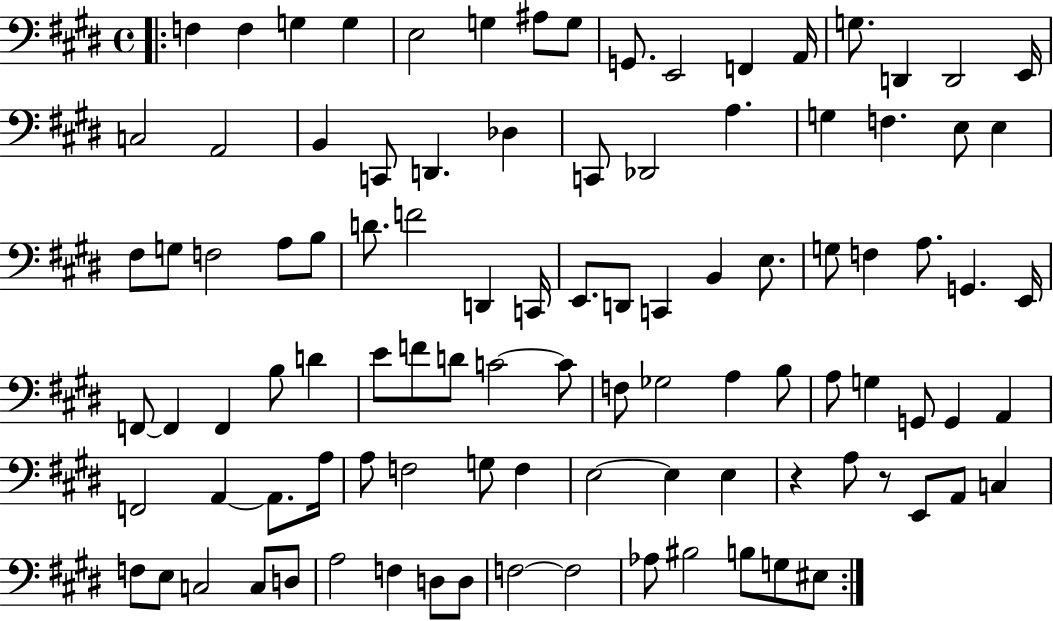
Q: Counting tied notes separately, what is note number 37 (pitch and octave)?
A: D2